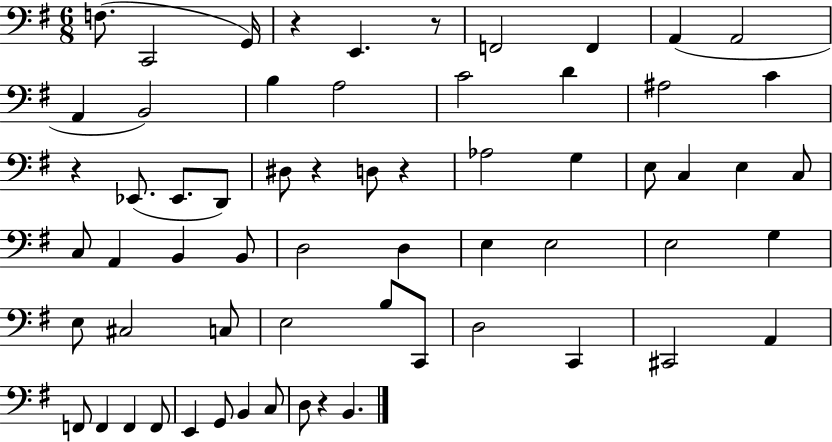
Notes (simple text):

F3/e. C2/h G2/s R/q E2/q. R/e F2/h F2/q A2/q A2/h A2/q B2/h B3/q A3/h C4/h D4/q A#3/h C4/q R/q Eb2/e. Eb2/e. D2/e D#3/e R/q D3/e R/q Ab3/h G3/q E3/e C3/q E3/q C3/e C3/e A2/q B2/q B2/e D3/h D3/q E3/q E3/h E3/h G3/q E3/e C#3/h C3/e E3/h B3/e C2/e D3/h C2/q C#2/h A2/q F2/e F2/q F2/q F2/e E2/q G2/e B2/q C3/e D3/e R/q B2/q.